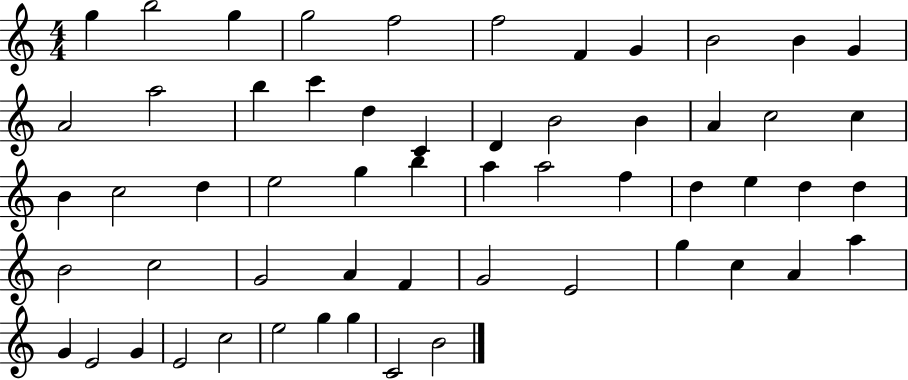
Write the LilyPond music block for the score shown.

{
  \clef treble
  \numericTimeSignature
  \time 4/4
  \key c \major
  g''4 b''2 g''4 | g''2 f''2 | f''2 f'4 g'4 | b'2 b'4 g'4 | \break a'2 a''2 | b''4 c'''4 d''4 c'4 | d'4 b'2 b'4 | a'4 c''2 c''4 | \break b'4 c''2 d''4 | e''2 g''4 b''4 | a''4 a''2 f''4 | d''4 e''4 d''4 d''4 | \break b'2 c''2 | g'2 a'4 f'4 | g'2 e'2 | g''4 c''4 a'4 a''4 | \break g'4 e'2 g'4 | e'2 c''2 | e''2 g''4 g''4 | c'2 b'2 | \break \bar "|."
}